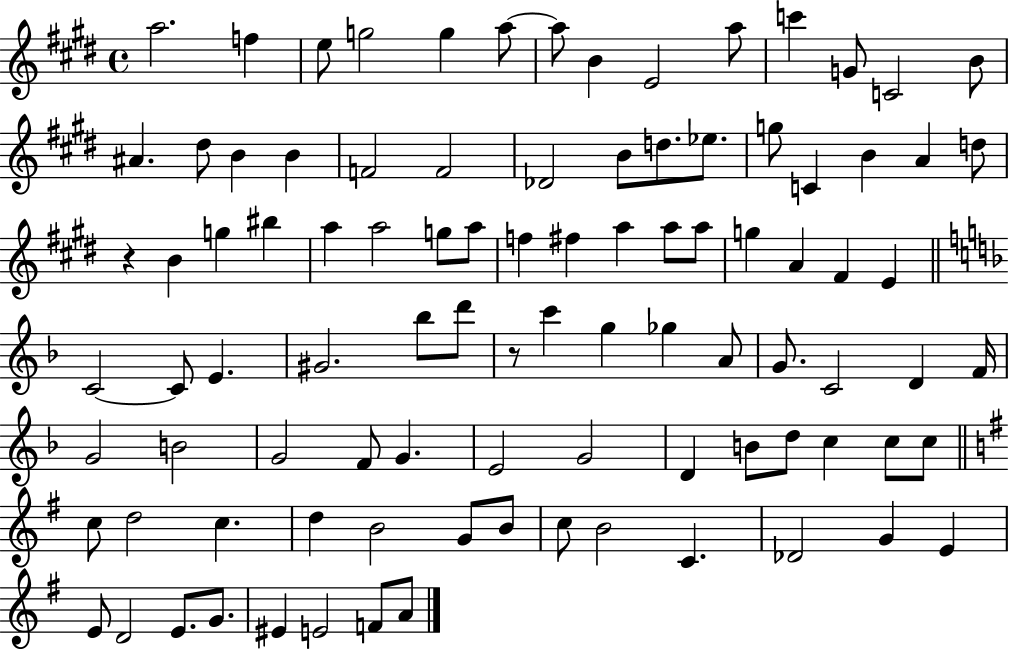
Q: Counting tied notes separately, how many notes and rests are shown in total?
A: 95